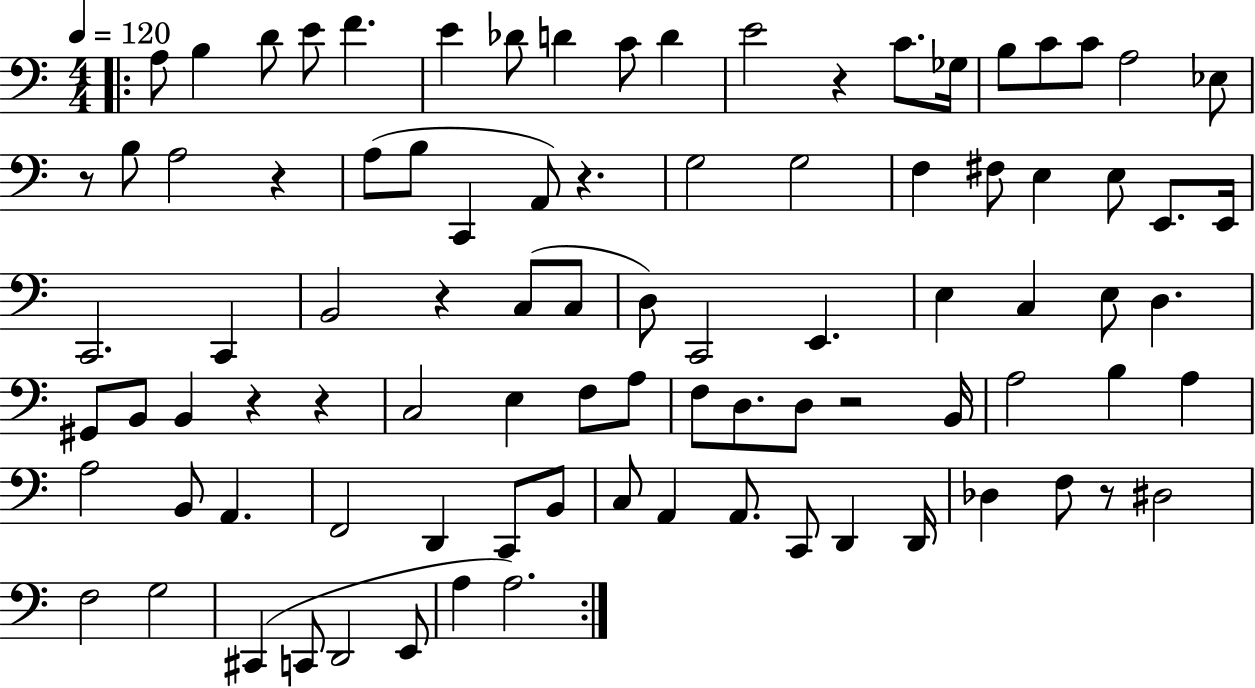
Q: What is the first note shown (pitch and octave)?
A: A3